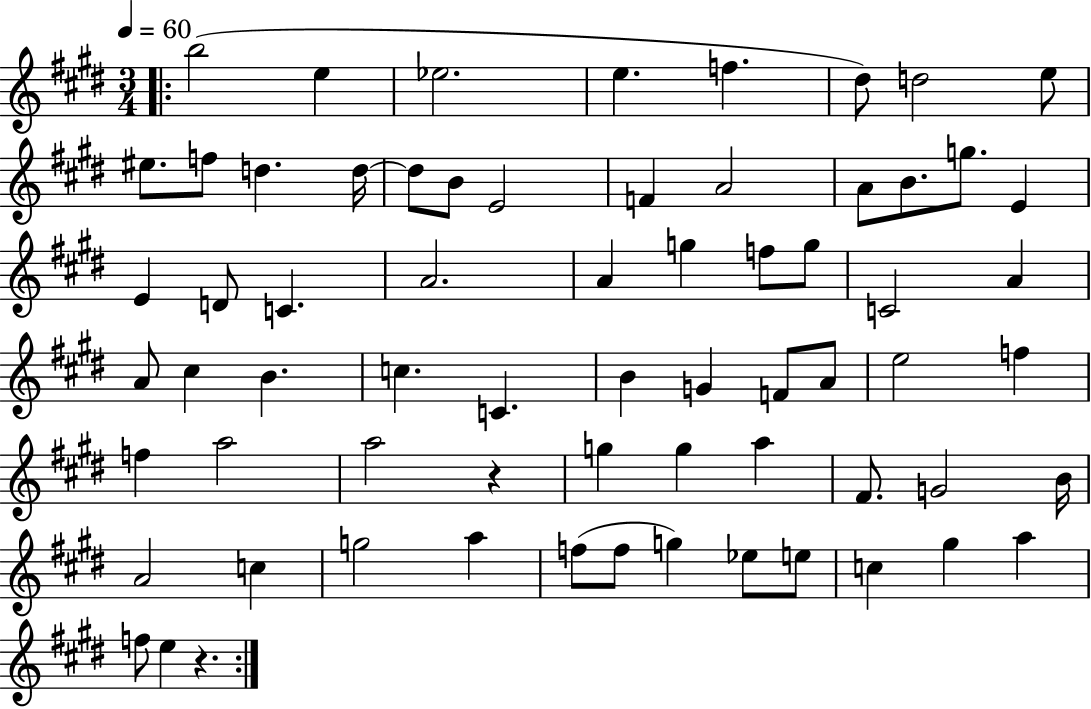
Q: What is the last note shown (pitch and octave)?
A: E5